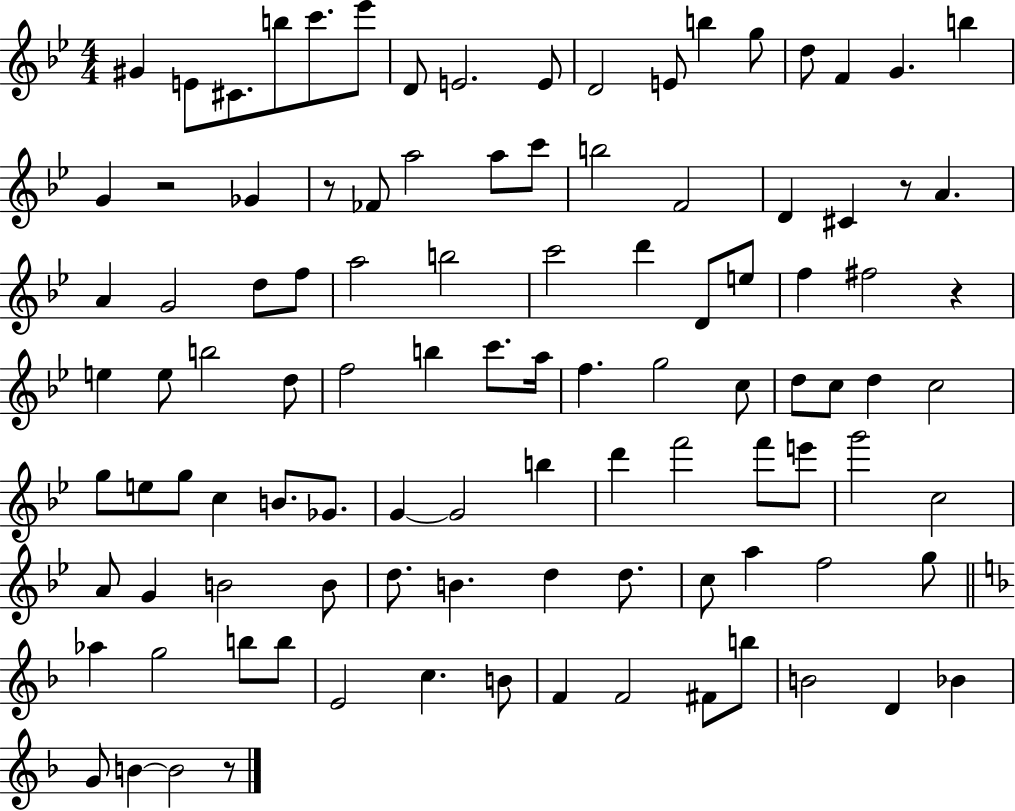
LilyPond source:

{
  \clef treble
  \numericTimeSignature
  \time 4/4
  \key bes \major
  gis'4 e'8 cis'8. b''8 c'''8. ees'''8 | d'8 e'2. e'8 | d'2 e'8 b''4 g''8 | d''8 f'4 g'4. b''4 | \break g'4 r2 ges'4 | r8 fes'8 a''2 a''8 c'''8 | b''2 f'2 | d'4 cis'4 r8 a'4. | \break a'4 g'2 d''8 f''8 | a''2 b''2 | c'''2 d'''4 d'8 e''8 | f''4 fis''2 r4 | \break e''4 e''8 b''2 d''8 | f''2 b''4 c'''8. a''16 | f''4. g''2 c''8 | d''8 c''8 d''4 c''2 | \break g''8 e''8 g''8 c''4 b'8. ges'8. | g'4~ g'2 b''4 | d'''4 f'''2 f'''8 e'''8 | g'''2 c''2 | \break a'8 g'4 b'2 b'8 | d''8. b'4. d''4 d''8. | c''8 a''4 f''2 g''8 | \bar "||" \break \key f \major aes''4 g''2 b''8 b''8 | e'2 c''4. b'8 | f'4 f'2 fis'8 b''8 | b'2 d'4 bes'4 | \break g'8 b'4~ b'2 r8 | \bar "|."
}